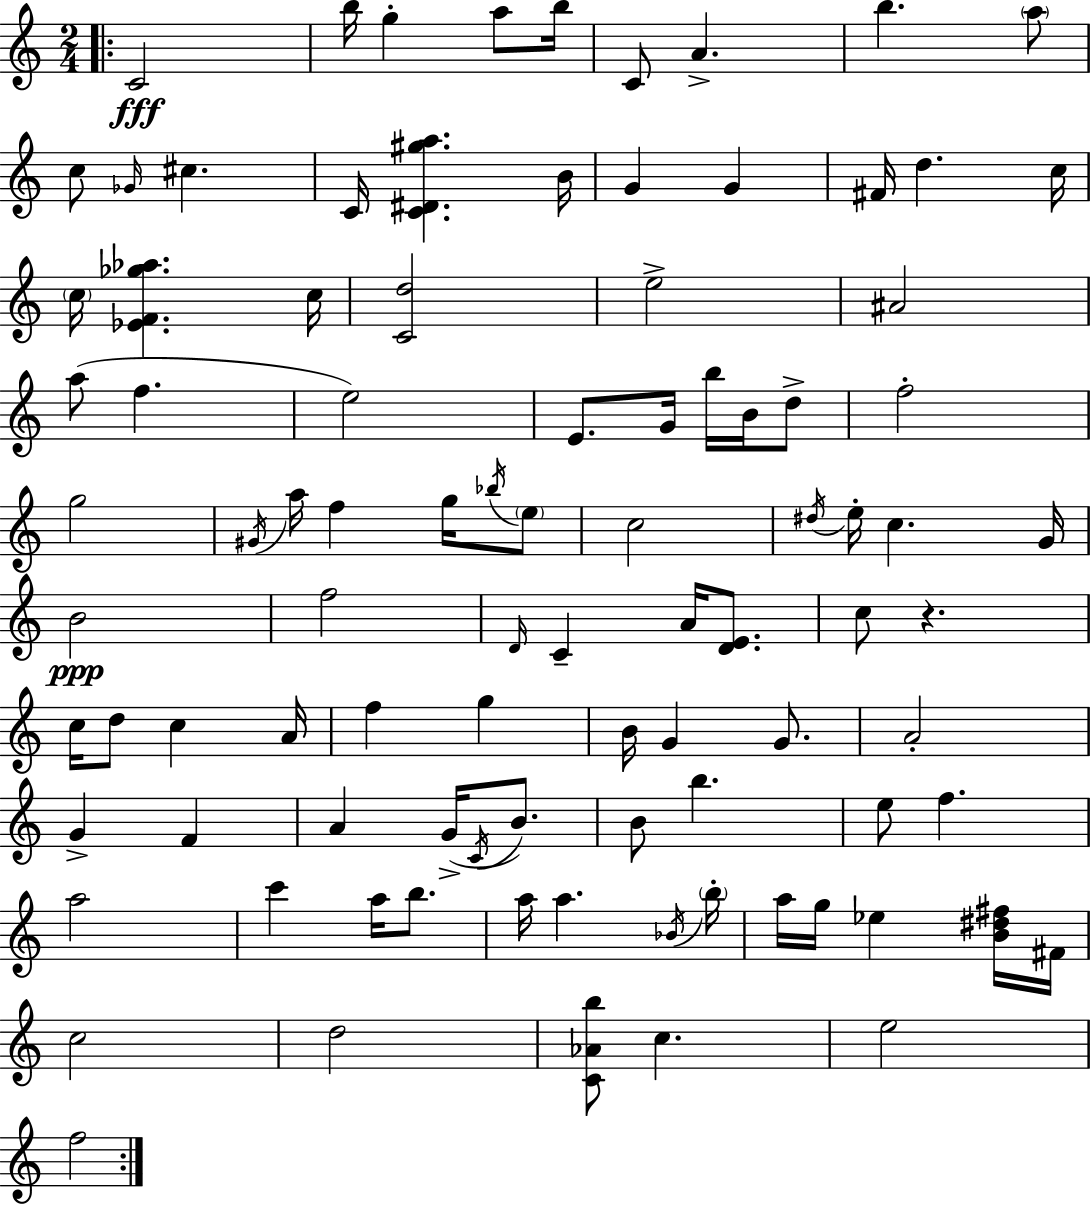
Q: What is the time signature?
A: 2/4